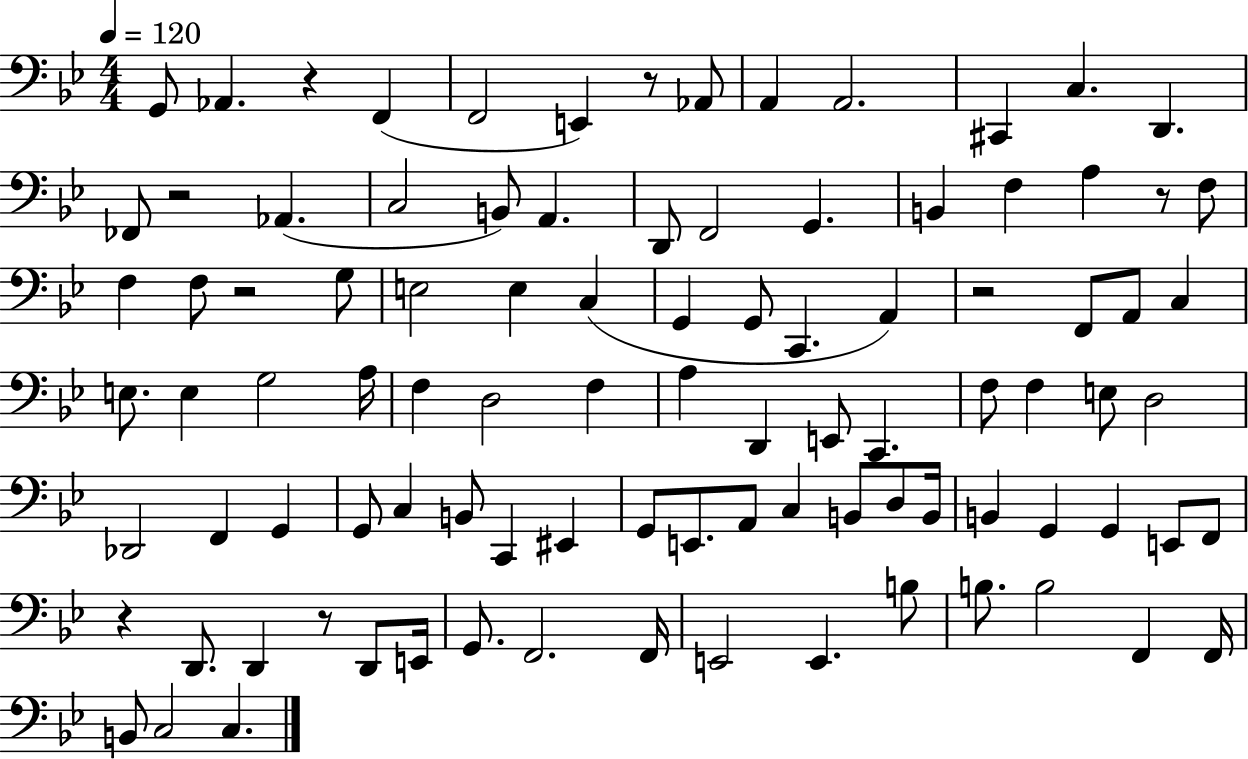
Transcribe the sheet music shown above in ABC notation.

X:1
T:
M:4/4
L:1/8
Q:1/4=120
K:Bb clef=bass
G,, _A,,3 z2 (F,,2 | F,,4 =E,,2) z _A,, | A,,2 A,,6 | ^C,,2 =C,3 D,,3 |
_F,, z4 (_A,,3 | C,4 =B,,) A,,3 | D,, F,,4 G,,3 | =B,,2 F,2 A,2 z F, |
F,2 F, z4 G, | =E,4 =E,2 (C,2 | G,,2 G,, C,,3 A,,2) | z4 F,, A,, C,2 |
=E,3/2 =E,2 G,4 A,/2 | F,2 D,4 F,2 | A,2 D,,2 =E,, C,,3 | F, F,2 =E, D,4 |
_D,,4 F,,2 G,,2 | G,, C,2 =B,, C,,2 ^E,,2 | G,, =E,,3/2 A,, C,2 =B,, D, =B,,/2 | =B,,2 G,,2 G,,2 =E,, F,, |
z2 D,,3/2 D,,2 z D,, =E,,/2 | G,,3/2 F,,6 F,,/2 | =E,,4 =E,,3 =B, | =B,3/2 =B,4 F,,2 F,,/2 |
=B,, C,4 C,3 |]